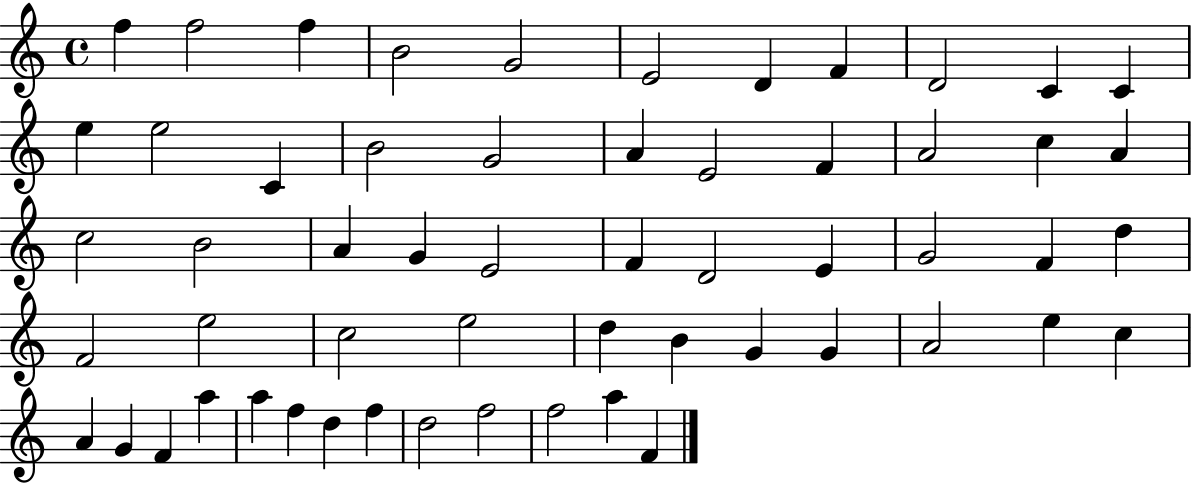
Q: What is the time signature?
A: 4/4